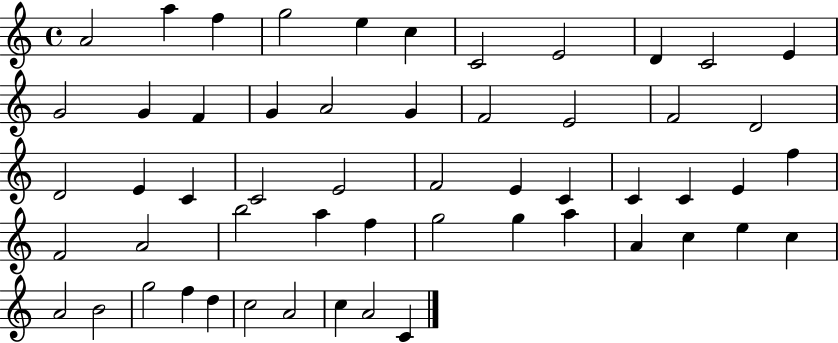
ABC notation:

X:1
T:
M:C
L:1/8
K:C
A4 a2 f2 | g4 e2 c2 | C4 E4 | D2 C4 E2 |
G4 G2 F2 | G2 A4 G2 | F4 E4 | F4 D4 |
D4 E2 C2 | C4 E4 | F4 E2 C2 | C2 C2 E2 f2 |
F4 A4 | b4 a2 f2 | g4 g2 a2 | A2 c2 e2 c2 |
A4 B4 | g4 f2 d2 | c4 A4 | c2 A4 C2 |]